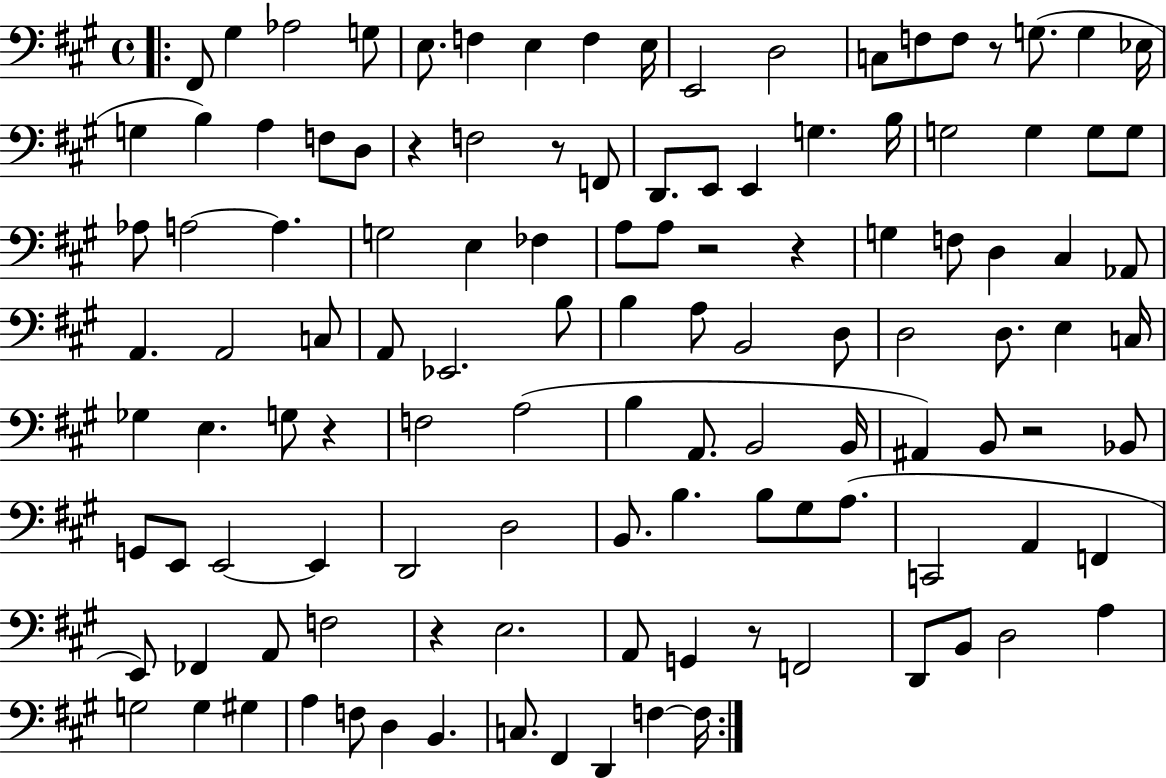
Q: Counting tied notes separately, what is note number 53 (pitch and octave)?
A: B3